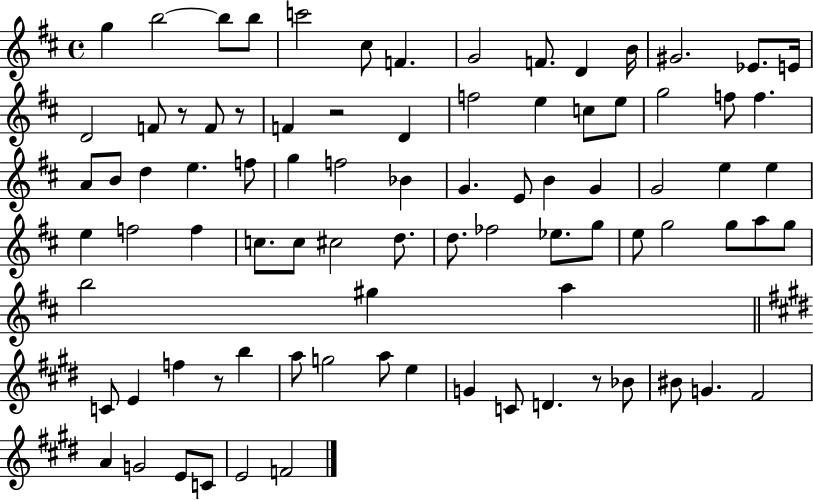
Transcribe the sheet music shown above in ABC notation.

X:1
T:
M:C
L:1/8
K:D
g2 b4- b b | =c'4 ^c =F3 | G4 =F3/2 D2 B/2 | ^G6 _E3/2 =E/2 |
D4 =F z =F z | =F2 z4 D2 | =f4 e2 =c e | g4 =f =f3 |
A B d2 e3 =f | g2 =f4 _B2 | G3 E B2 G2 | G4 e2 e2 |
e2 =f4 =f2 | =c3/2 =c ^c4 d3/2 | d3/2 _f4 _e3/2 g | e g4 g a g |
b4 ^g2 a2 ||
K:E
=C E2 =f2 z b2 | a =g4 a e2 | =G2 =C =D3 z _B | ^B =G3 F4 |
A2 =G4 E =C | E4 =F4 |]